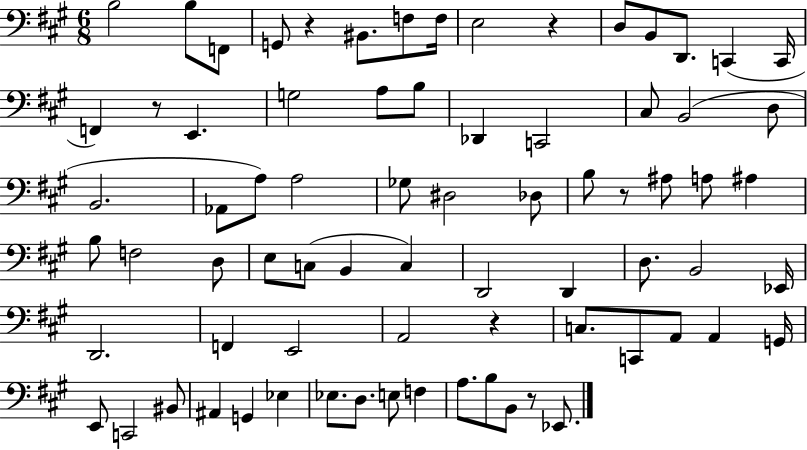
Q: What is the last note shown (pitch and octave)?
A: Eb2